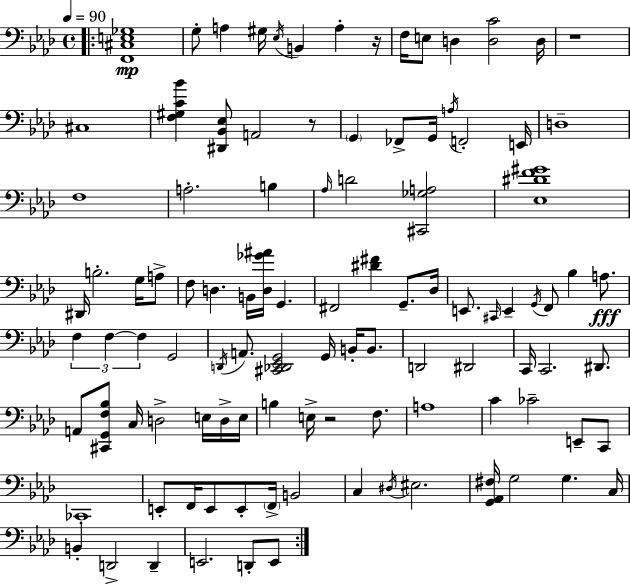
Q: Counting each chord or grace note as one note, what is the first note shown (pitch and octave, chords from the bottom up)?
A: [F2,C#3,E3,Gb3]